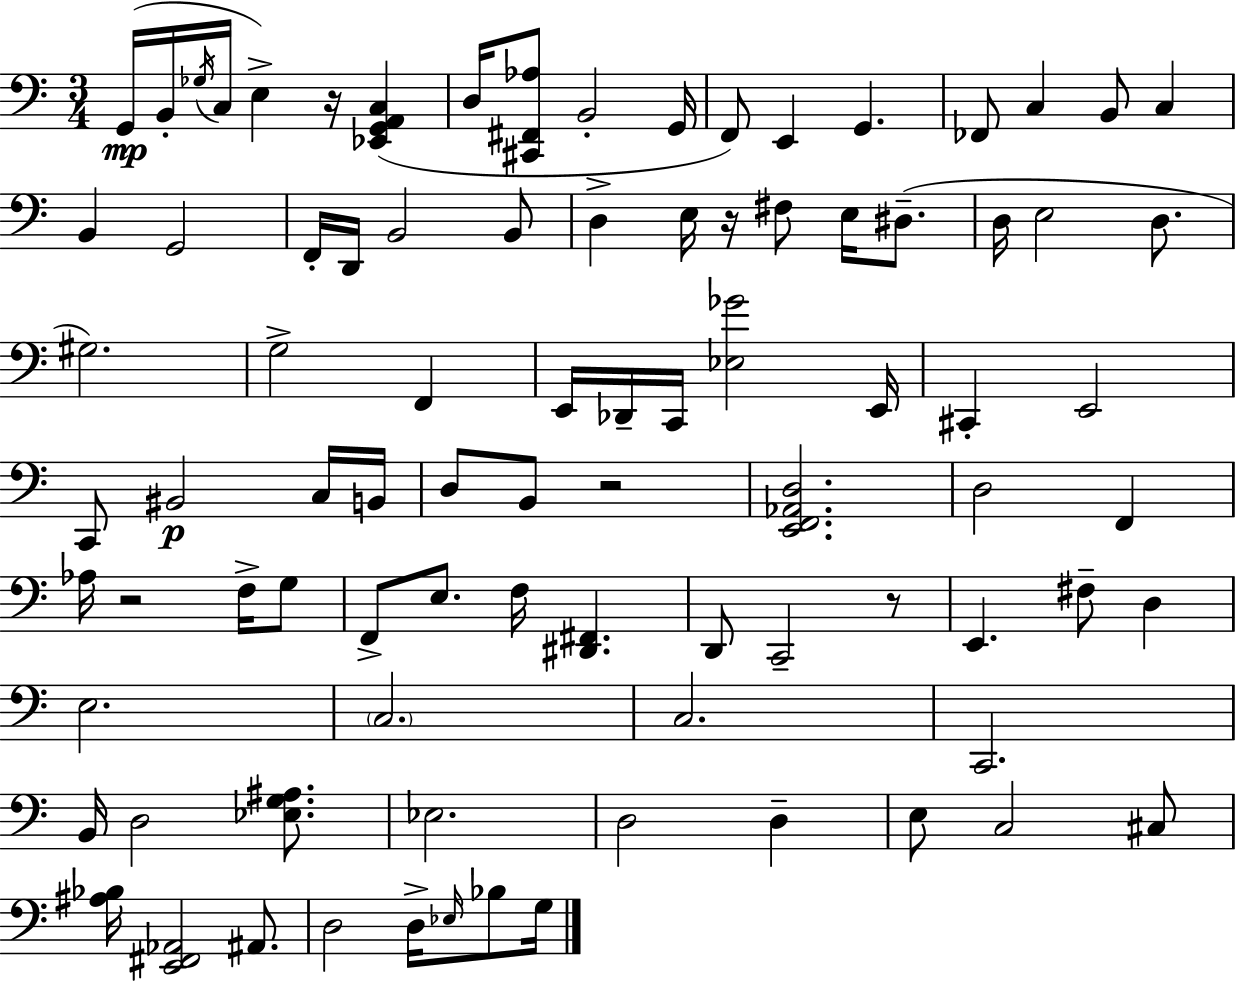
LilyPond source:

{
  \clef bass
  \numericTimeSignature
  \time 3/4
  \key a \minor
  g,16(\mp b,16-. \acciaccatura { ges16 } c16 e4->) r16 <ees, g, a, c>4( | d16 <cis, fis, aes>8 b,2-. g,16 | f,8) e,4 g,4. | fes,8 c4 b,8 c4 | \break b,4 g,2 | f,16-. d,16 b,2 b,8 | d4-> e16 r16 fis8 e16 dis8.--( | d16 e2 d8. | \break gis2.) | g2-> f,4 | e,16 des,16-- c,16 <ees ges'>2 e,16 | cis,4-. e,2 | \break c,8 bis,2\p c16 b,16 | d8 b,8 r2 | <e, f, aes, d>2. | d2 f,4 | \break aes16 r2 f16-> g8 | f,8-> e8. f16 <dis, fis,>4. | d,8 c,2-- r8 | e,4. fis8-- d4 | \break e2. | \parenthesize c2. | c2. | c,2. | \break b,16 d2 <ees g ais>8. | ees2. | d2 d4-- | e8 c2 cis8 | \break <ais bes>16 <e, fis, aes,>2 ais,8. | d2 d16-> \grace { ees16 } bes8 g16 | \bar "|."
}